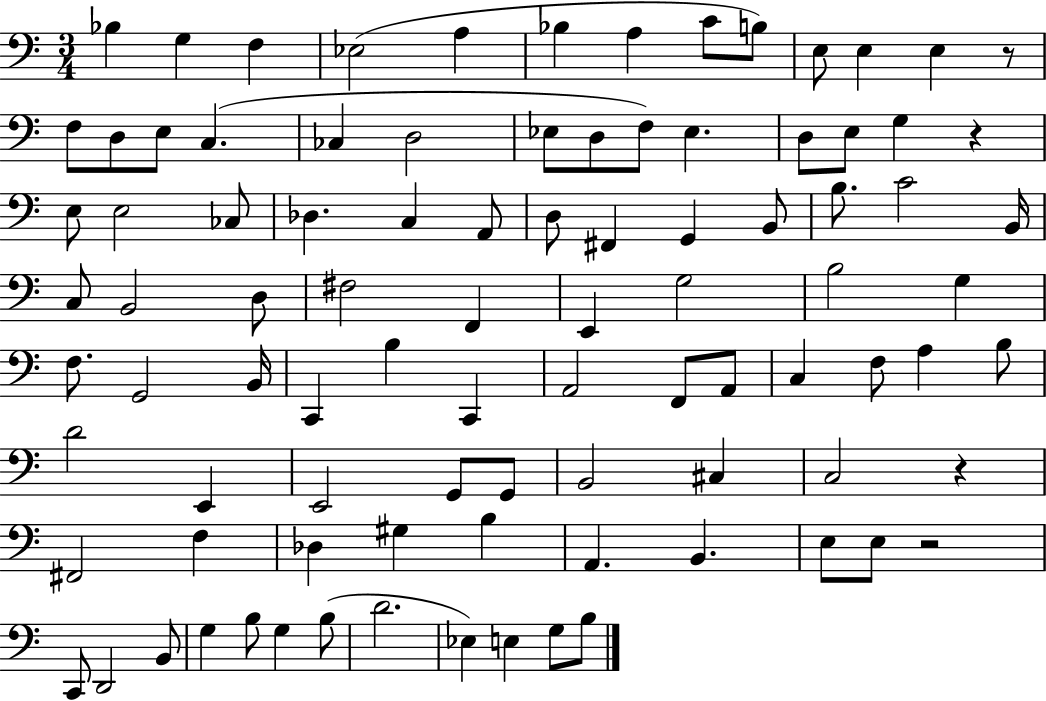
X:1
T:
M:3/4
L:1/8
K:C clef=bass
_B,2 G,2 F,2 | (_E,4 A,2 | _B,2 A,2 C =B,) | E, E,2 E,2 z |
F, D, E, (C,3 | _C,2 D,4 | _E, D, F,) _E,3 | D, E, G,2 z2 |
E, E,4 _C, | _D,3 C,2 A,, | D, ^F,,2 G,,2 B,, | B,3/2 C4 B,,/2 |
C, B,,4 D, | ^F,4 =F,,2 | E,,2 G,4 | B,4 G,2 |
F,3/2 G,,4 B,,/2 | C,,2 B,2 C,,2 | A,,4 F,, A,, | C,2 F, A,2 B, |
D4 E,,2 | E,,4 G,, G,, | B,,4 ^C,2 | C,4 z2 |
^F,,4 =F,2 | _D,2 ^G,2 B,2 | A,,3 B,,3 | E, E, z4 |
C,, D,,4 B,, | G,2 B, G,2 (B, | D6 | _E,2) =E,2 G, B, |]